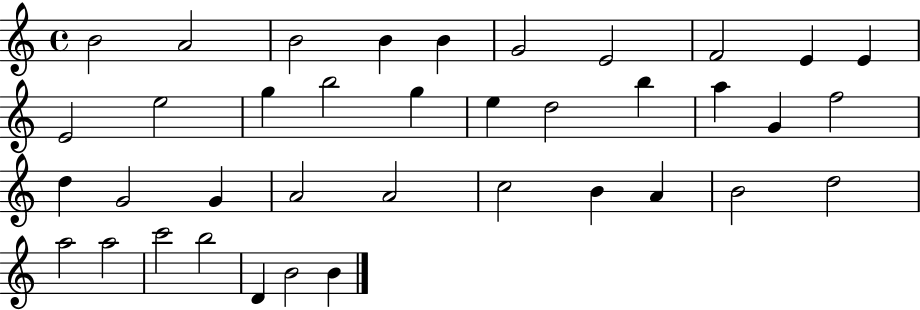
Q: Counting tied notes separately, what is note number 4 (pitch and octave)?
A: B4